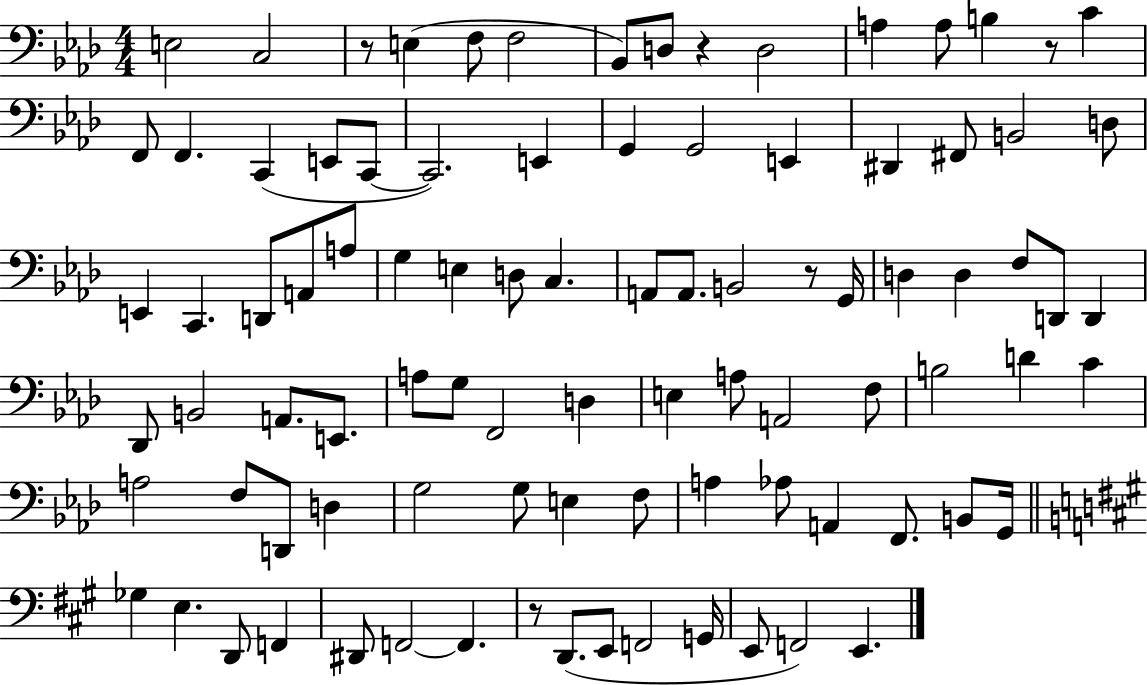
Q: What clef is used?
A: bass